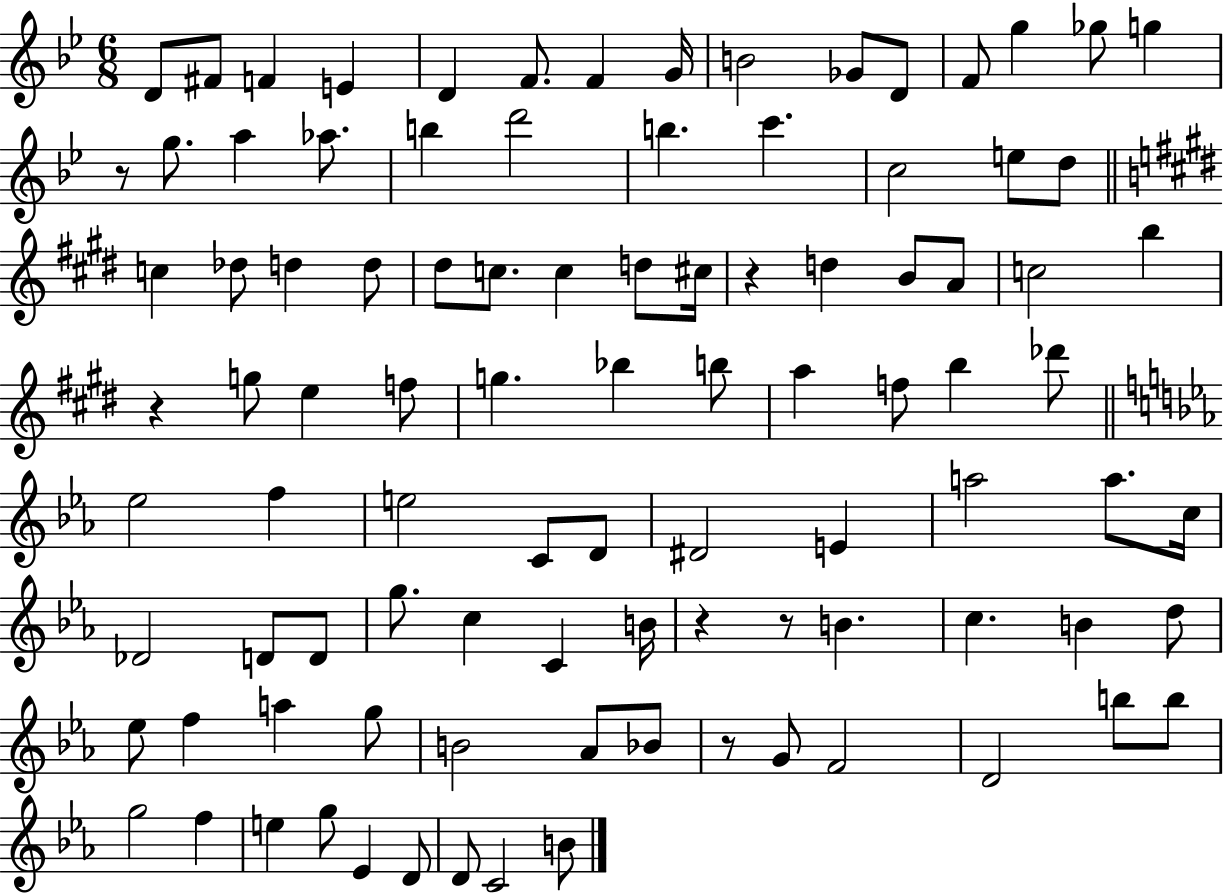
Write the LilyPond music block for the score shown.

{
  \clef treble
  \numericTimeSignature
  \time 6/8
  \key bes \major
  d'8 fis'8 f'4 e'4 | d'4 f'8. f'4 g'16 | b'2 ges'8 d'8 | f'8 g''4 ges''8 g''4 | \break r8 g''8. a''4 aes''8. | b''4 d'''2 | b''4. c'''4. | c''2 e''8 d''8 | \break \bar "||" \break \key e \major c''4 des''8 d''4 d''8 | dis''8 c''8. c''4 d''8 cis''16 | r4 d''4 b'8 a'8 | c''2 b''4 | \break r4 g''8 e''4 f''8 | g''4. bes''4 b''8 | a''4 f''8 b''4 des'''8 | \bar "||" \break \key c \minor ees''2 f''4 | e''2 c'8 d'8 | dis'2 e'4 | a''2 a''8. c''16 | \break des'2 d'8 d'8 | g''8. c''4 c'4 b'16 | r4 r8 b'4. | c''4. b'4 d''8 | \break ees''8 f''4 a''4 g''8 | b'2 aes'8 bes'8 | r8 g'8 f'2 | d'2 b''8 b''8 | \break g''2 f''4 | e''4 g''8 ees'4 d'8 | d'8 c'2 b'8 | \bar "|."
}